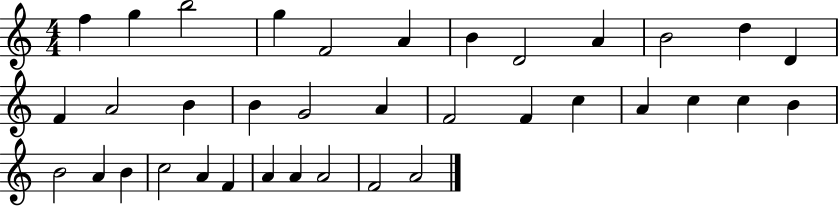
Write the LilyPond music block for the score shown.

{
  \clef treble
  \numericTimeSignature
  \time 4/4
  \key c \major
  f''4 g''4 b''2 | g''4 f'2 a'4 | b'4 d'2 a'4 | b'2 d''4 d'4 | \break f'4 a'2 b'4 | b'4 g'2 a'4 | f'2 f'4 c''4 | a'4 c''4 c''4 b'4 | \break b'2 a'4 b'4 | c''2 a'4 f'4 | a'4 a'4 a'2 | f'2 a'2 | \break \bar "|."
}